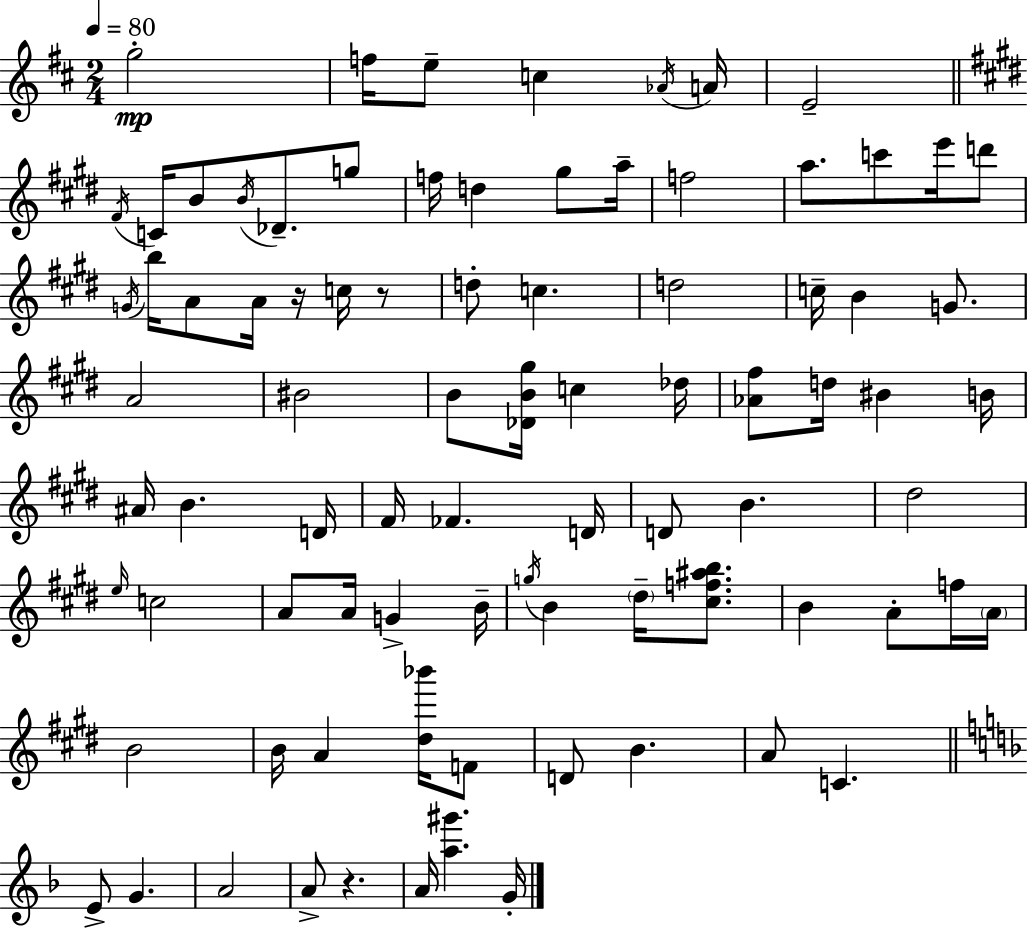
G5/h F5/s E5/e C5/q {Ab4/s} A4/s E4/h {F#4/s} C4/s B4/e {B4/s} Db4/e. G5/e F5/s D5/q G#5/e A5/s F5/h A5/e. C6/e E6/s D6/e {G4/s} B5/s A4/e A4/s R/s C5/s R/e D5/e C5/q. D5/h C5/s B4/q G4/e. A4/h B#4/h B4/e [Db4,B4,G#5]/s C5/q Db5/s [Ab4,F#5]/e D5/s B#4/q B4/s A#4/s B4/q. D4/s F#4/s Fb4/q. D4/s D4/e B4/q. D#5/h {E5/s} C5/h A4/e A4/s G4/q B4/s {G5/s} B4/q D#5/s [C#5,F5,A#5,B5]/e. B4/q A4/e F5/s A4/s B4/h B4/s A4/q [D#5,Bb6]/s F4/e D4/e B4/q. A4/e C4/q. E4/e G4/q. A4/h A4/e R/q. A4/s [A5,G#6]/q. G4/s